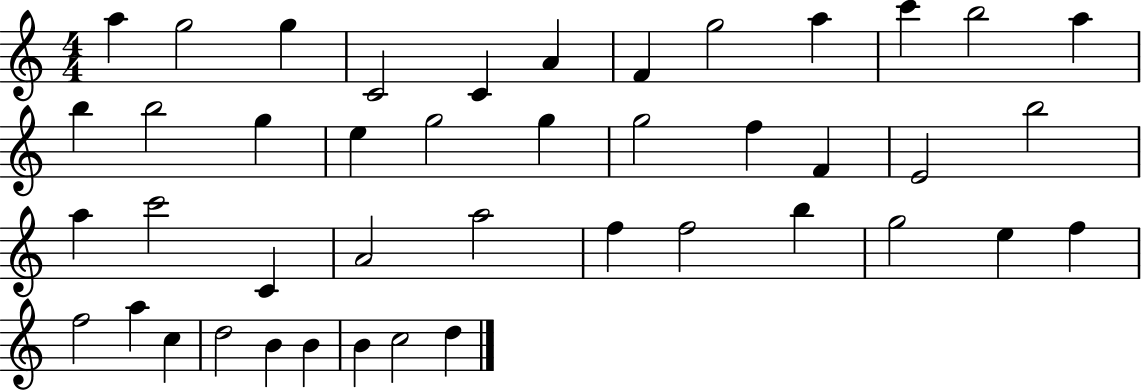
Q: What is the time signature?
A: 4/4